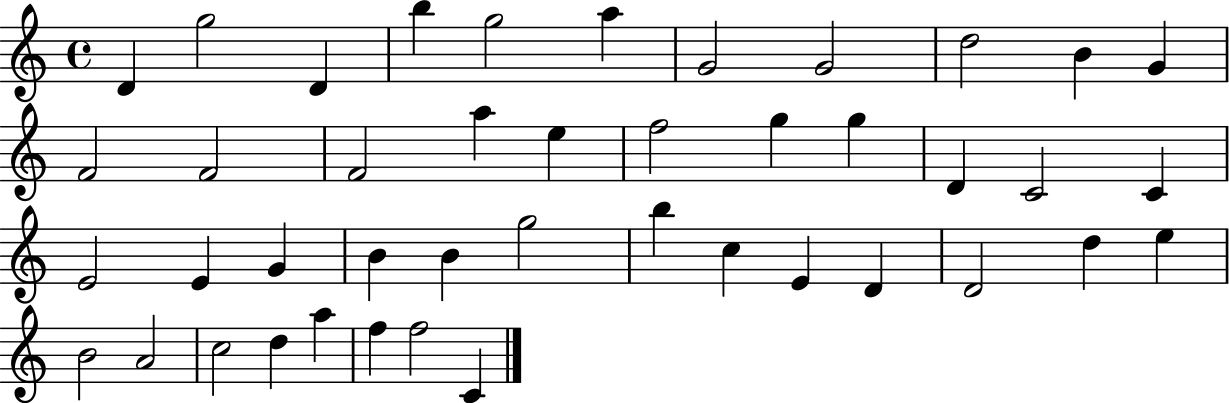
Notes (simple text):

D4/q G5/h D4/q B5/q G5/h A5/q G4/h G4/h D5/h B4/q G4/q F4/h F4/h F4/h A5/q E5/q F5/h G5/q G5/q D4/q C4/h C4/q E4/h E4/q G4/q B4/q B4/q G5/h B5/q C5/q E4/q D4/q D4/h D5/q E5/q B4/h A4/h C5/h D5/q A5/q F5/q F5/h C4/q